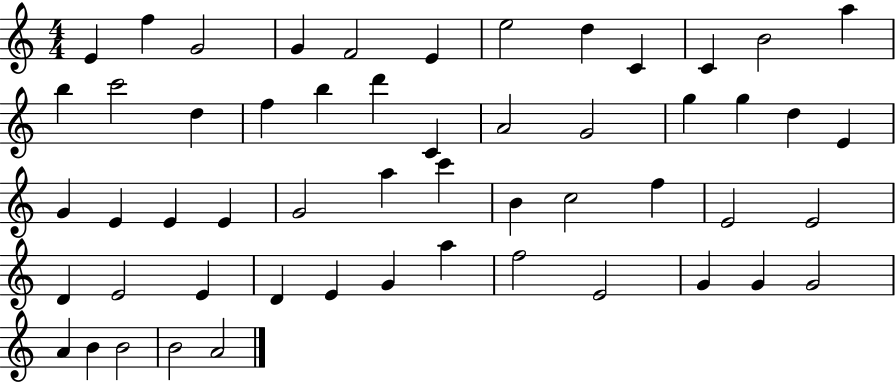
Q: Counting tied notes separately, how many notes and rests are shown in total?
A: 54